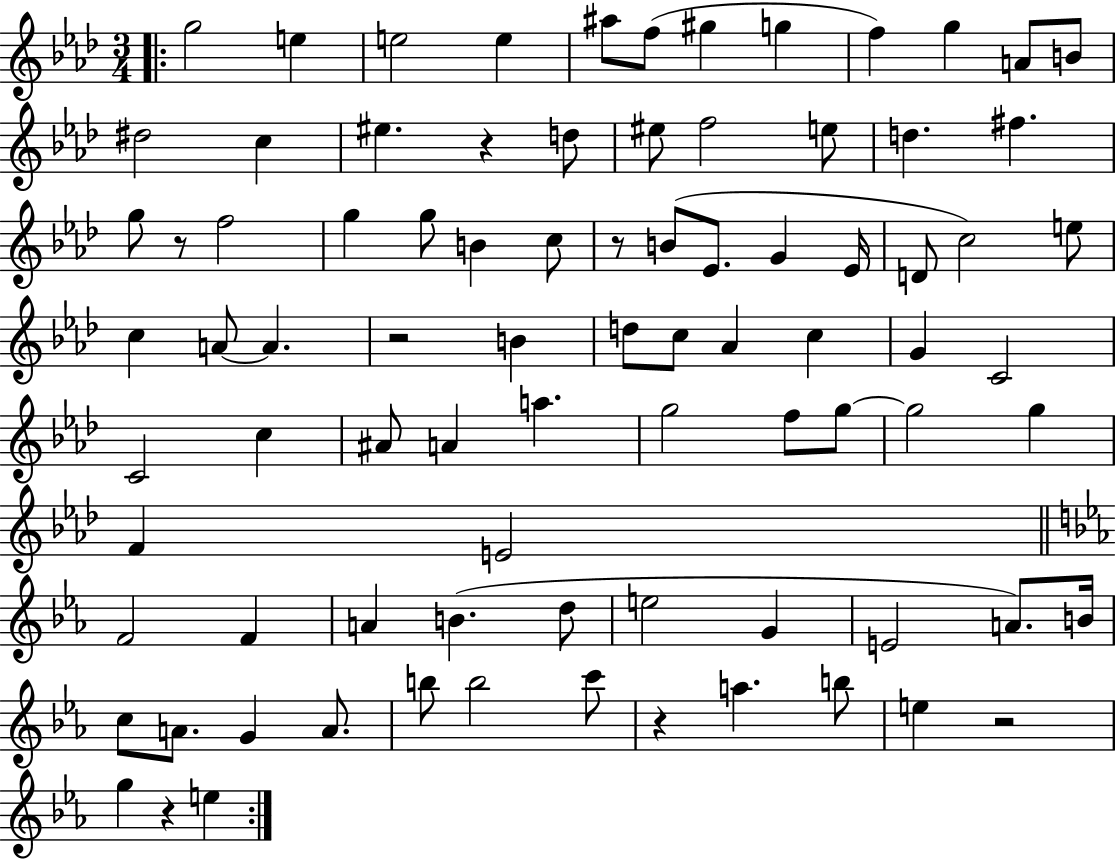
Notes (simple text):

G5/h E5/q E5/h E5/q A#5/e F5/e G#5/q G5/q F5/q G5/q A4/e B4/e D#5/h C5/q E#5/q. R/q D5/e E#5/e F5/h E5/e D5/q. F#5/q. G5/e R/e F5/h G5/q G5/e B4/q C5/e R/e B4/e Eb4/e. G4/q Eb4/s D4/e C5/h E5/e C5/q A4/e A4/q. R/h B4/q D5/e C5/e Ab4/q C5/q G4/q C4/h C4/h C5/q A#4/e A4/q A5/q. G5/h F5/e G5/e G5/h G5/q F4/q E4/h F4/h F4/q A4/q B4/q. D5/e E5/h G4/q E4/h A4/e. B4/s C5/e A4/e. G4/q A4/e. B5/e B5/h C6/e R/q A5/q. B5/e E5/q R/h G5/q R/q E5/q